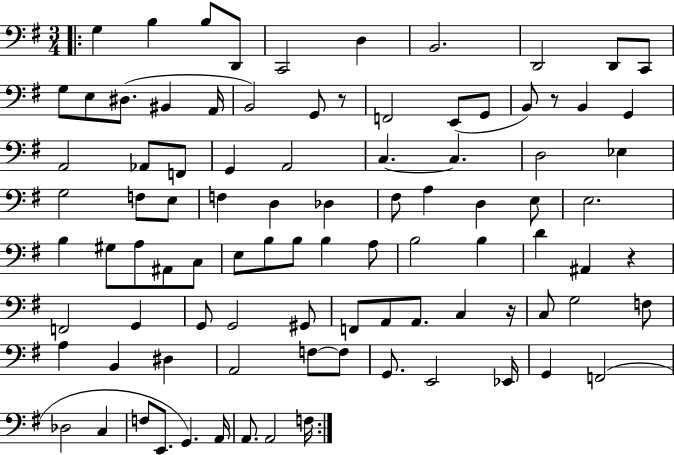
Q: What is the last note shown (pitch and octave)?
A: F3